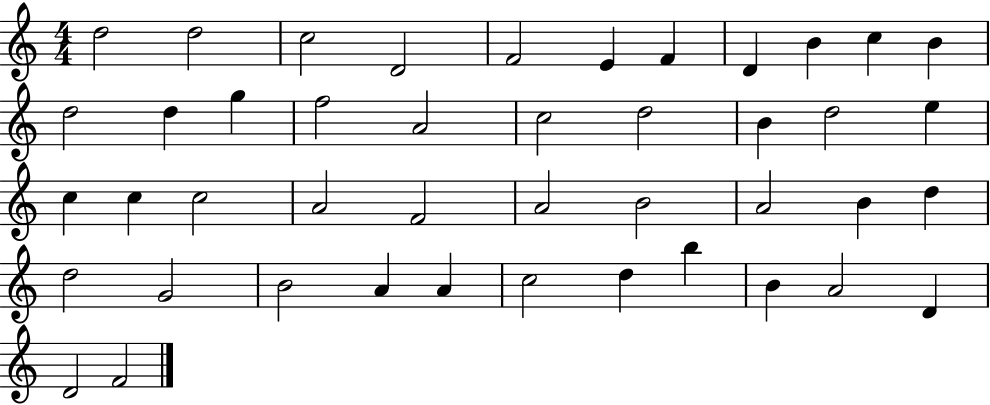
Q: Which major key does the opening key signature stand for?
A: C major